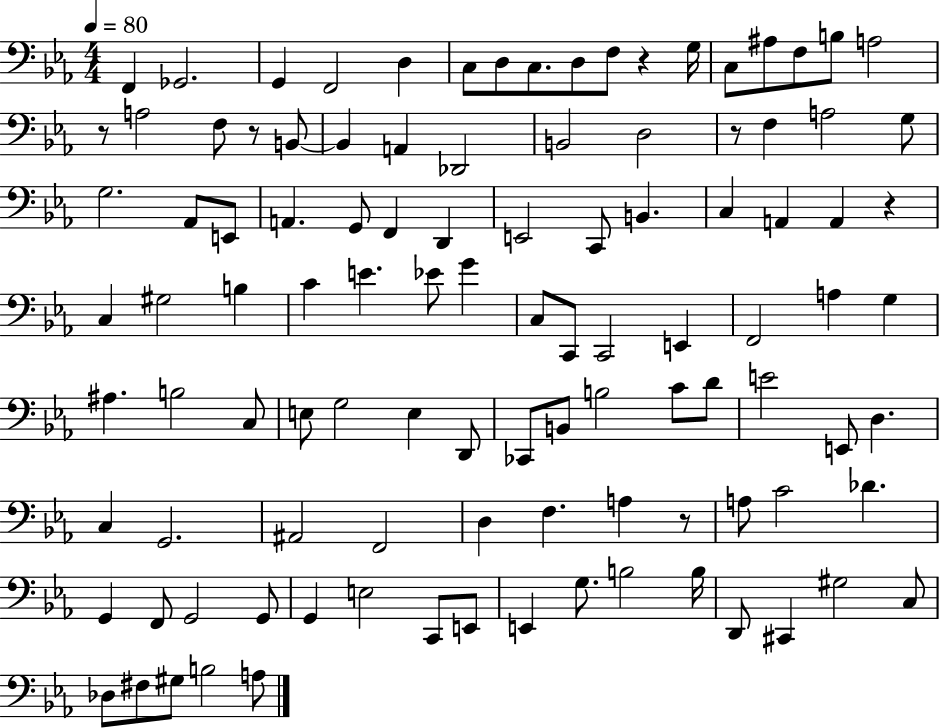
F2/q Gb2/h. G2/q F2/h D3/q C3/e D3/e C3/e. D3/e F3/e R/q G3/s C3/e A#3/e F3/e B3/e A3/h R/e A3/h F3/e R/e B2/e B2/q A2/q Db2/h B2/h D3/h R/e F3/q A3/h G3/e G3/h. Ab2/e E2/e A2/q. G2/e F2/q D2/q E2/h C2/e B2/q. C3/q A2/q A2/q R/q C3/q G#3/h B3/q C4/q E4/q. Eb4/e G4/q C3/e C2/e C2/h E2/q F2/h A3/q G3/q A#3/q. B3/h C3/e E3/e G3/h E3/q D2/e Cb2/e B2/e B3/h C4/e D4/e E4/h E2/e D3/q. C3/q G2/h. A#2/h F2/h D3/q F3/q. A3/q R/e A3/e C4/h Db4/q. G2/q F2/e G2/h G2/e G2/q E3/h C2/e E2/e E2/q G3/e. B3/h B3/s D2/e C#2/q G#3/h C3/e Db3/e F#3/e G#3/e B3/h A3/e